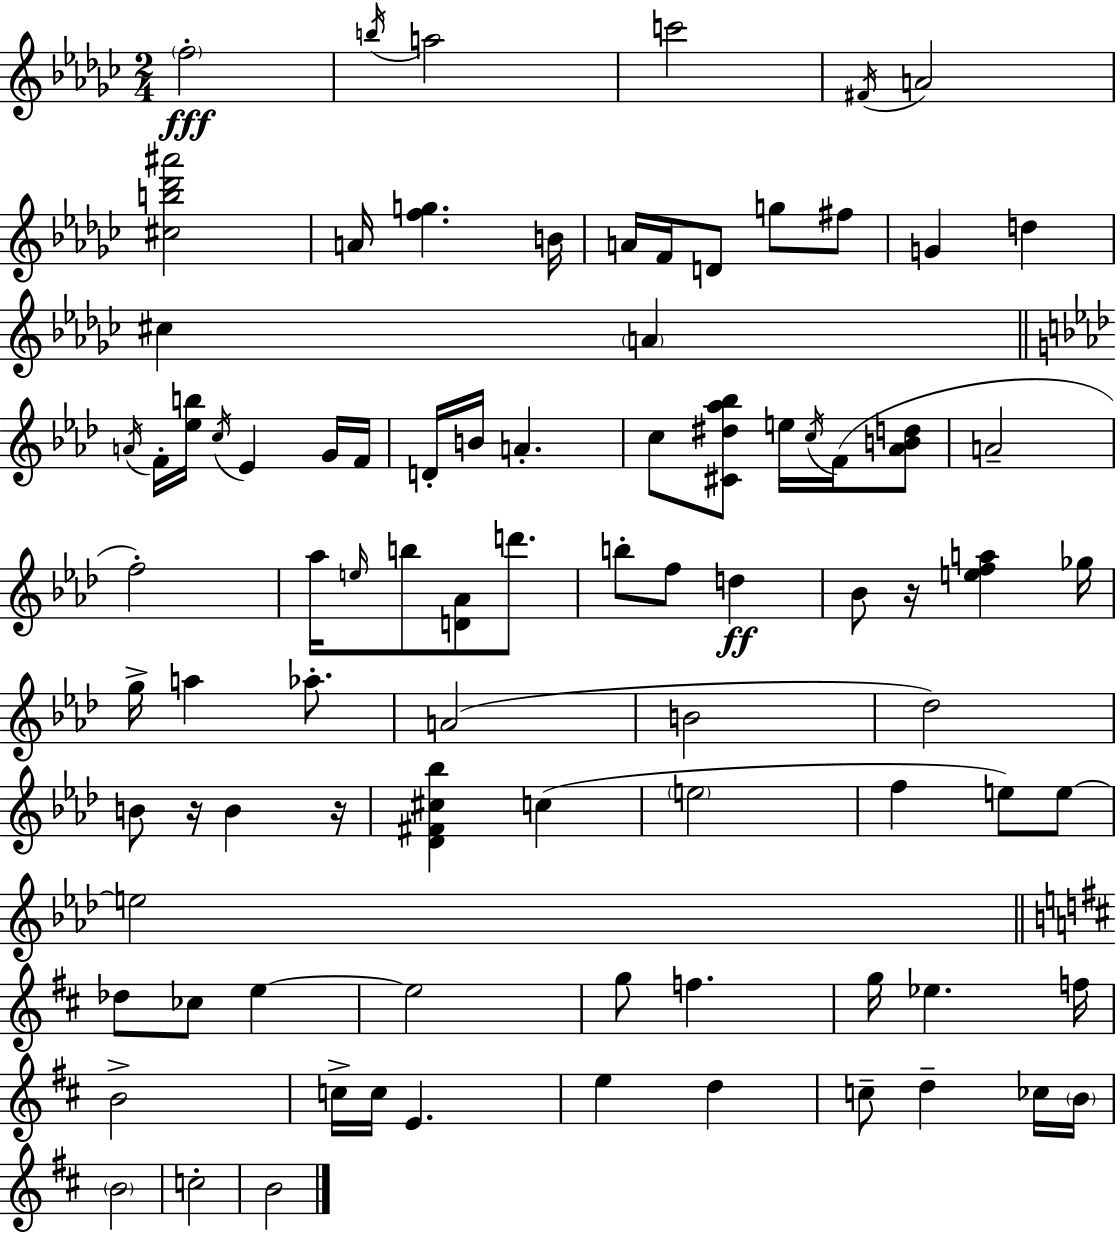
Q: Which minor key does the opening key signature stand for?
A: Eb minor